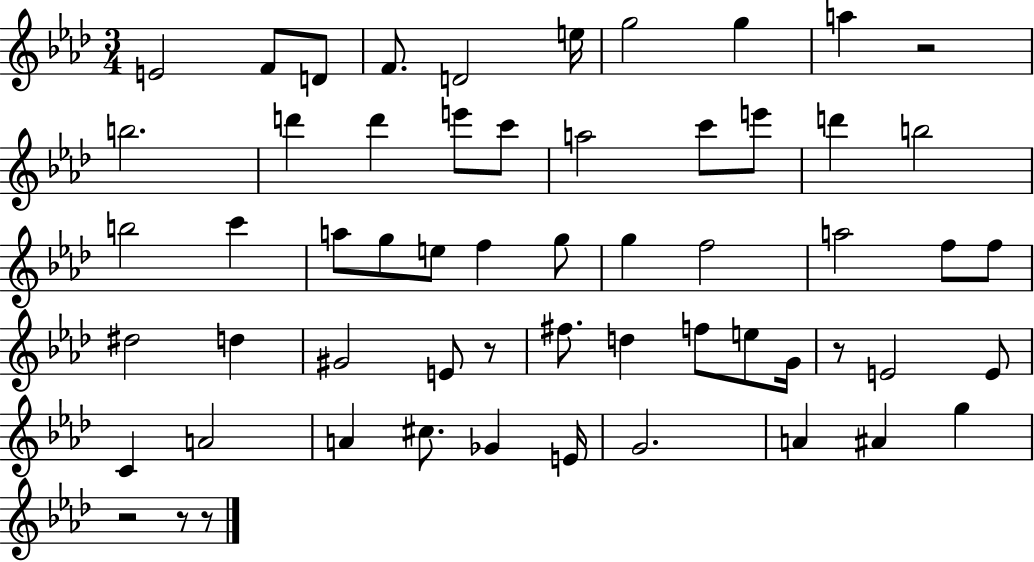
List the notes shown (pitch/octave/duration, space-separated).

E4/h F4/e D4/e F4/e. D4/h E5/s G5/h G5/q A5/q R/h B5/h. D6/q D6/q E6/e C6/e A5/h C6/e E6/e D6/q B5/h B5/h C6/q A5/e G5/e E5/e F5/q G5/e G5/q F5/h A5/h F5/e F5/e D#5/h D5/q G#4/h E4/e R/e F#5/e. D5/q F5/e E5/e G4/s R/e E4/h E4/e C4/q A4/h A4/q C#5/e. Gb4/q E4/s G4/h. A4/q A#4/q G5/q R/h R/e R/e